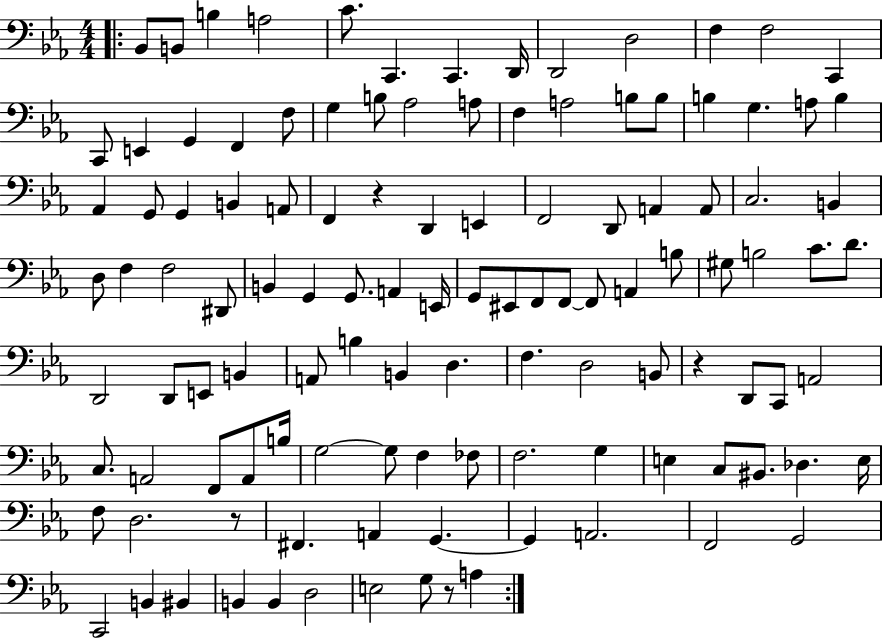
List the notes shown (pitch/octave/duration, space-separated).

Bb2/e B2/e B3/q A3/h C4/e. C2/q. C2/q. D2/s D2/h D3/h F3/q F3/h C2/q C2/e E2/q G2/q F2/q F3/e G3/q B3/e Ab3/h A3/e F3/q A3/h B3/e B3/e B3/q G3/q. A3/e B3/q Ab2/q G2/e G2/q B2/q A2/e F2/q R/q D2/q E2/q F2/h D2/e A2/q A2/e C3/h. B2/q D3/e F3/q F3/h D#2/e B2/q G2/q G2/e. A2/q E2/s G2/e E#2/e F2/e F2/e F2/e A2/q B3/e G#3/e B3/h C4/e. D4/e. D2/h D2/e E2/e B2/q A2/e B3/q B2/q D3/q. F3/q. D3/h B2/e R/q D2/e C2/e A2/h C3/e. A2/h F2/e A2/e B3/s G3/h G3/e F3/q Fb3/e F3/h. G3/q E3/q C3/e B#2/e. Db3/q. E3/s F3/e D3/h. R/e F#2/q. A2/q G2/q. G2/q A2/h. F2/h G2/h C2/h B2/q B#2/q B2/q B2/q D3/h E3/h G3/e R/e A3/q